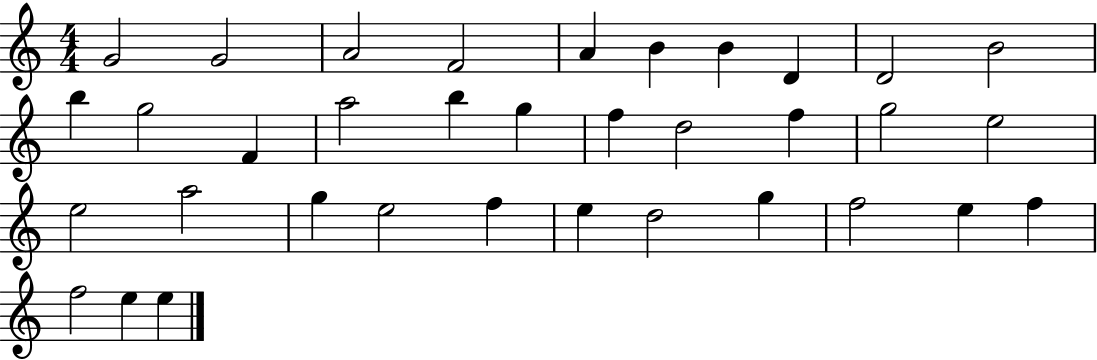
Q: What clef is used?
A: treble